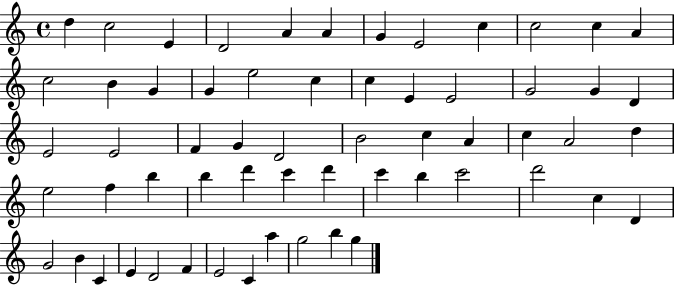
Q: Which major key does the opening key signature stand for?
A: C major